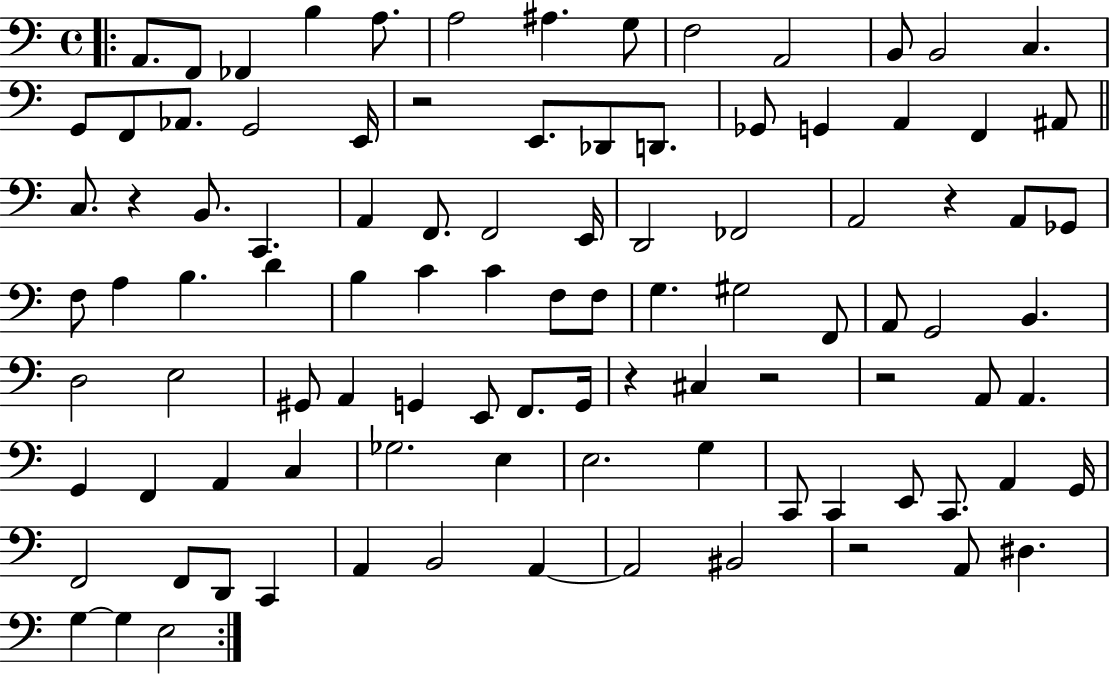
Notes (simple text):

A2/e. F2/e Fb2/q B3/q A3/e. A3/h A#3/q. G3/e F3/h A2/h B2/e B2/h C3/q. G2/e F2/e Ab2/e. G2/h E2/s R/h E2/e. Db2/e D2/e. Gb2/e G2/q A2/q F2/q A#2/e C3/e. R/q B2/e. C2/q. A2/q F2/e. F2/h E2/s D2/h Fb2/h A2/h R/q A2/e Gb2/e F3/e A3/q B3/q. D4/q B3/q C4/q C4/q F3/e F3/e G3/q. G#3/h F2/e A2/e G2/h B2/q. D3/h E3/h G#2/e A2/q G2/q E2/e F2/e. G2/s R/q C#3/q R/h R/h A2/e A2/q. G2/q F2/q A2/q C3/q Gb3/h. E3/q E3/h. G3/q C2/e C2/q E2/e C2/e. A2/q G2/s F2/h F2/e D2/e C2/q A2/q B2/h A2/q A2/h B#2/h R/h A2/e D#3/q. G3/q G3/q E3/h